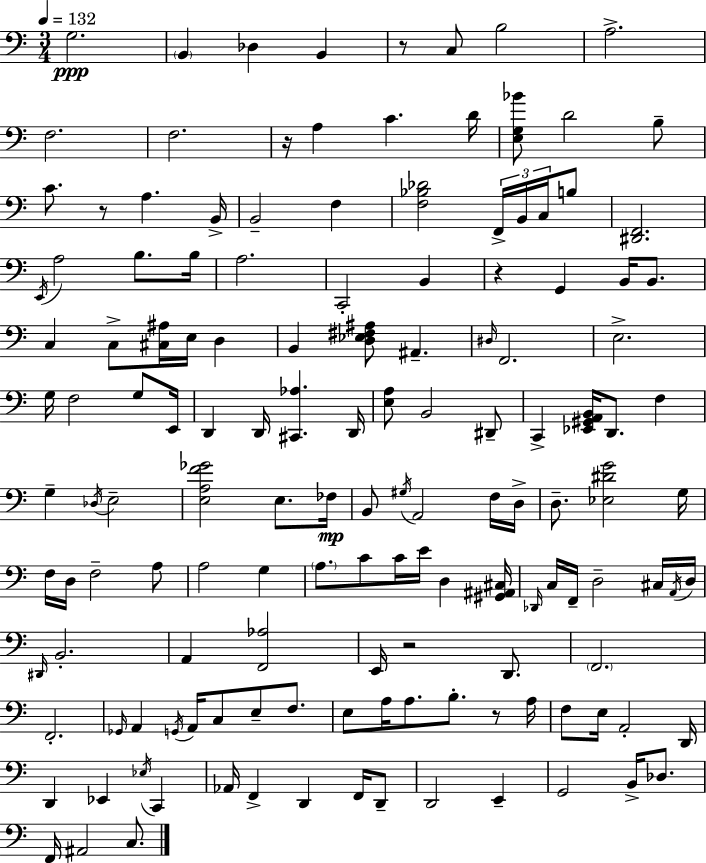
X:1
T:
M:3/4
L:1/8
Q:1/4=132
K:C clef=bass
!ppp!G,6 | B,,2 _D,2 B,,2 | z C, B,4 | !accent!A,6 |
F,6 | F,6 | z/2 A,2 C3 D/2 | [E,G,_B] D4 !tenuto!=B, |
C3/2 z A,3 !accent!B,,/2 | !tenuto!B,,4 F,2 | [F,_B,_D]4 (3!accent!F,,/2 =B,,/2 C,/2 =B, | [^D,,F,,]6 |
{/E,,/2} A,4 B,3/2 B,/2 | A,6 | .C,,4 B,,2 | z2 G,,2 B,,/2 B,,3/2 |
C,2 !accent!C, [^C,^A,]/2 E,/2 D,2 | B,,2 [D,_E,^F,^A,] !tenuto!^A,,3 | {^D,/2} F,,6 | !accent!E,6 |
G,/2 F,4 G, E,,/2 | D,,2 D,,/2 [^C,,_A,]3 D,,/2 | [E,A,] B,,4 !tenuto!^D,, | !accent!C,,2 [_E,,^G,,A,,B,,]/2 D,,3/2 F,2 |
!tenuto!G,2 {/_D,/2} !tenuto!E,4 | [E,A,F_G]4 E,3/2 !mp!_F,/2 | B,, {/^G,/2} A,,4 F,/2 !accent!D,/2 | !tenuto!D,3/2 [_E,^DG]4 G,/2 |
F,/2 D,/2 !tenuto!F,4 A, | A,4 G,2 | A,3/2 C C/2 E/2 D,2 [^G,,^A,,^C,]/2 | {_D,,/2} C,/2 !tenuto!F,,/2 !tenuto!=D,4 ^C,/2 {/A,,/2} =D,/2 |
{^D,,/2} .B,,6 | A,,2 [F,,_A,]4 | E,,/2 z4 D,,3/2 | F,,6 |
.F,,6 | {_G,,/2} A,,2 {/=G,,/2} A,,/2 C, !tenuto!E, F,3/2 | E, A,/2 A,3/2 .B,3/2 z A,/2 | F, E,/2 .A,,4 D,,/2 |
D,,2 _E,,2 {/_E,/2} C,,2 | _A,,/2 !accent!F,,2 D,,2 F,,/2 !tenuto!D,, | D,,4 !tenuto!E,,2 | G,,4 !accent!B,,/2 _D,3/2 |
F,,/2 ^A,,4 C,3/2 |]